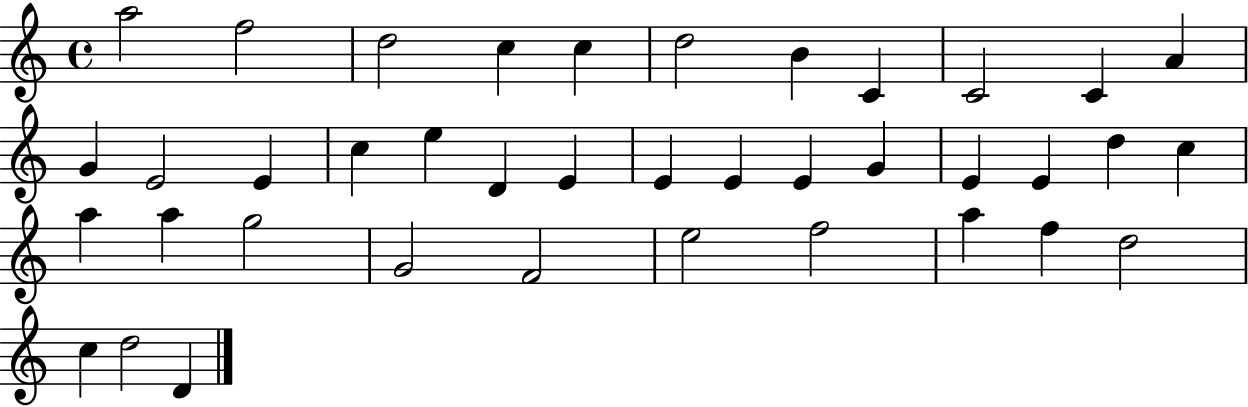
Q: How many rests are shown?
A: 0